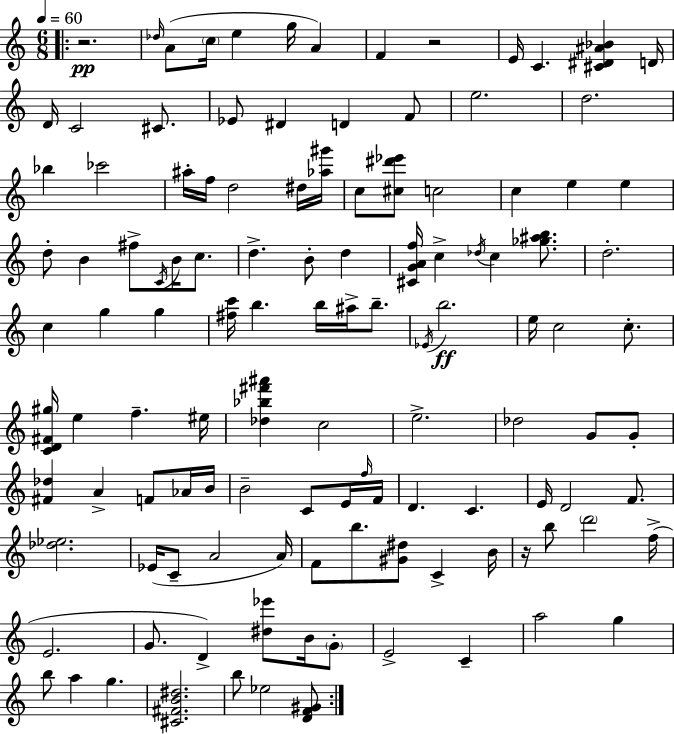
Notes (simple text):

R/h. {Db5/s} A4/e C5/s E5/q G5/s A4/q F4/q R/h E4/s C4/q. [C#4,D#4,A#4,Bb4]/q D4/s D4/s C4/h C#4/e. Eb4/e D#4/q D4/q F4/e E5/h. D5/h. Bb5/q Cb6/h A#5/s F5/s D5/h D#5/s [Ab5,G#6]/s C5/e [C#5,D#6,Eb6]/e C5/h C5/q E5/q E5/q D5/e B4/q F#5/e {C4/s} B4/s C5/e. D5/q. B4/e D5/q [C#4,G4,A4,F5]/s C5/q {Db5/s} C5/q [Gb5,A#5,B5]/e. D5/h. C5/q G5/q G5/q [F#5,C6]/s B5/q. B5/s A#5/s B5/e. {Eb4/s} B5/h. E5/s C5/h C5/e. [C4,D4,F#4,G#5]/s E5/q F5/q. E#5/s [Db5,Bb5,F#6,A#6]/q C5/h E5/h. Db5/h G4/e G4/e [F#4,Db5]/q A4/q F4/e Ab4/s B4/s B4/h C4/e E4/s {F5/s} F4/s D4/q. C4/q. E4/s D4/h F4/e. [Db5,Eb5]/h. Eb4/s C4/e A4/h A4/s F4/e B5/e. [G#4,D#5]/e C4/q B4/s R/s B5/e D6/h F5/s E4/h. G4/e. D4/q [D#5,Eb6]/e B4/s G4/e E4/h C4/q A5/h G5/q B5/e A5/q G5/q. [C#4,F#4,B4,D#5]/h. B5/e Eb5/h [D4,F4,G#4]/e